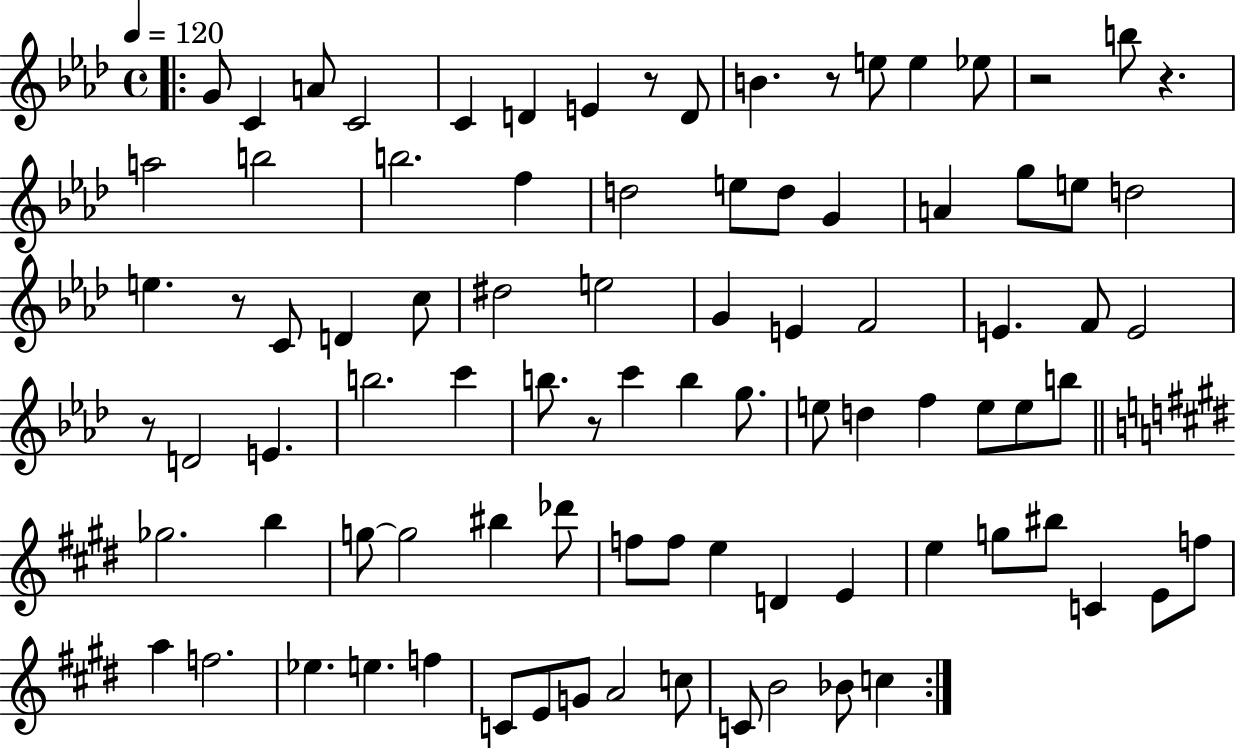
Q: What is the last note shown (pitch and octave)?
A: C5